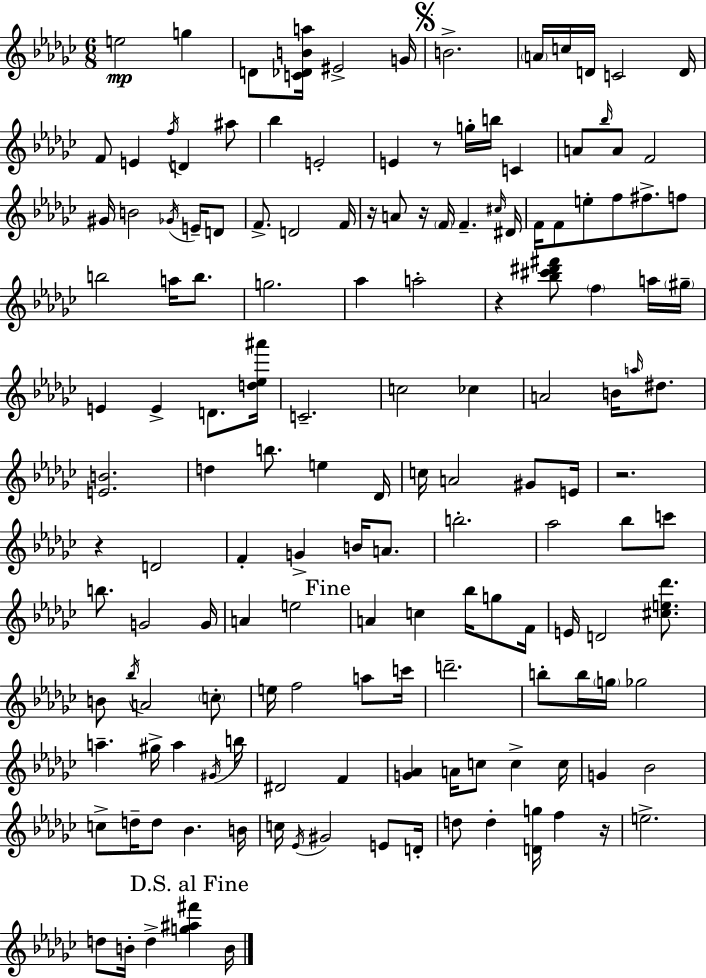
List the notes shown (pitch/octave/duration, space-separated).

E5/h G5/q D4/e [C4,Db4,B4,A5]/s E#4/h G4/s B4/h. A4/s C5/s D4/s C4/h D4/s F4/e E4/q {F5/s} D4/q A#5/e Bb5/q E4/h E4/q R/e G5/s B5/s C4/q A4/e {Bb5/s} A4/e F4/h G#4/s B4/h {Gb4/s} E4/s D4/e F4/e. D4/h F4/s R/s A4/e R/s F4/s F4/q. {C#5/s} D#4/s F4/s F4/e E5/e F5/e F#5/e. F5/e B5/h A5/s B5/e. G5/h. Ab5/q A5/h R/q [Bb5,C#6,D#6,F#6]/e F5/q A5/s G#5/s E4/q E4/q D4/e. [D5,Eb5,A#6]/s C4/h. C5/h Cb5/q A4/h B4/s {A5/s} D#5/e. [E4,B4]/h. D5/q B5/e. E5/q Db4/s C5/s A4/h G#4/e E4/s R/h. R/q D4/h F4/q G4/q B4/s A4/e. B5/h. Ab5/h Bb5/e C6/e B5/e. G4/h G4/s A4/q E5/h A4/q C5/q Bb5/s G5/e F4/s E4/s D4/h [C#5,E5,Db6]/e. B4/e {Bb5/s} A4/h C5/e E5/s F5/h A5/e C6/s D6/h. B5/e B5/s G5/s Gb5/h A5/q. G#5/s A5/q {G#4/s} B5/s D#4/h F4/q [G4,Ab4]/q A4/s C5/e C5/q C5/s G4/q Bb4/h C5/e D5/s D5/e Bb4/q. B4/s C5/s {Eb4/s} G#4/h E4/e D4/s D5/e D5/q [D4,G5]/s F5/q R/s E5/h. D5/e B4/s D5/q [G5,A#5,F#6]/q B4/s